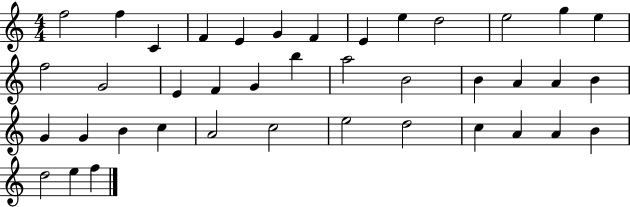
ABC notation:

X:1
T:
M:4/4
L:1/8
K:C
f4 f2 C2 | F2 E2 G2 F2 | E2 e2 d4 | e4 g2 e2 |
f4 G4 | E2 F2 G2 b2 | a4 B4 | B2 A2 A2 B2 |
G2 G2 B2 c2 | A4 c4 | e4 d4 | c2 A2 A2 B2 |
d4 e2 f2 |]